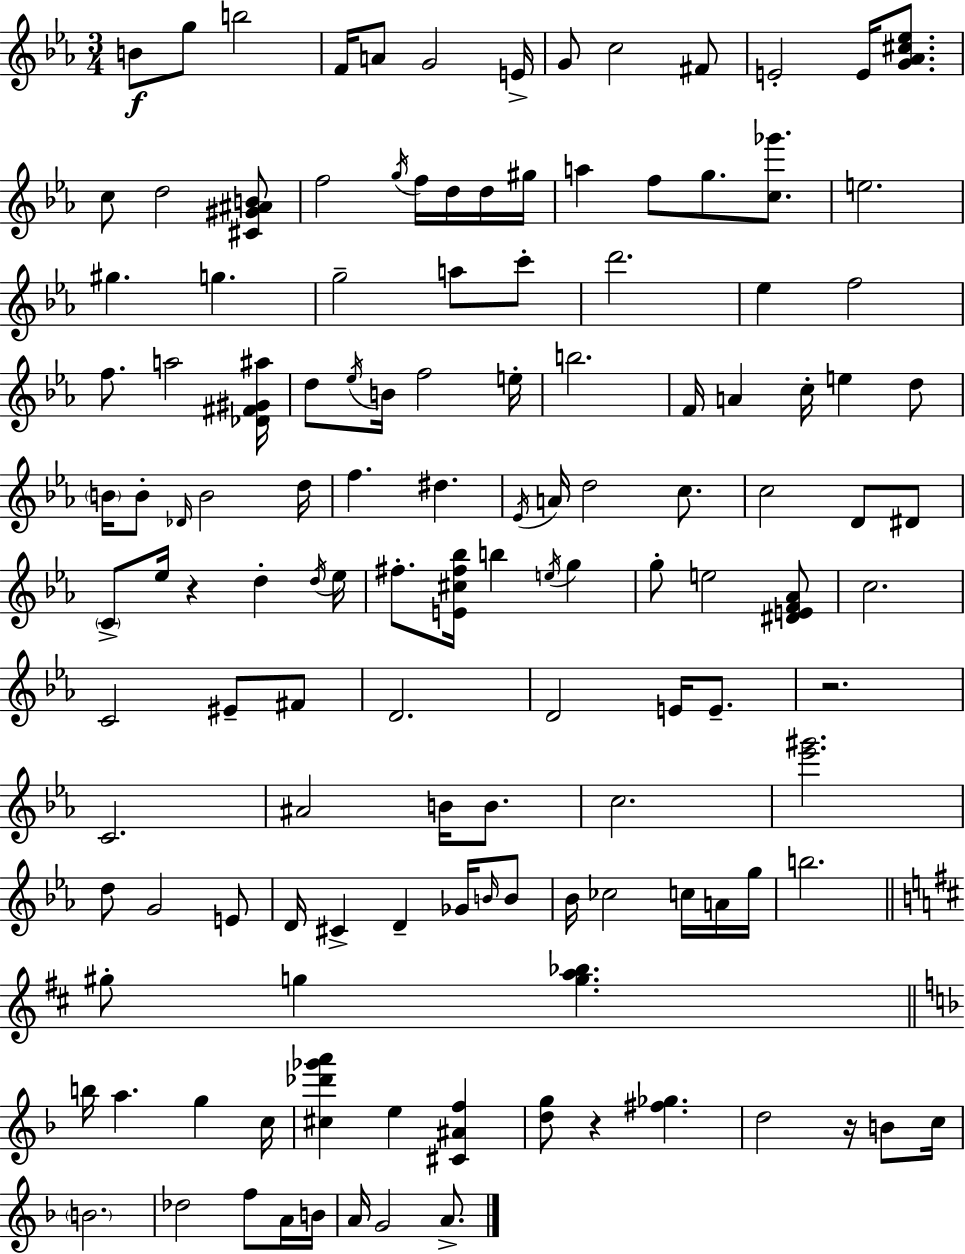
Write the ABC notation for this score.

X:1
T:
M:3/4
L:1/8
K:Eb
!f!=B g =b4 | F/2 =A G4 !accent!=E/2 | G c4 ^F | .=E4 =E/2 [GA^c_e]3/2 |
c d4 [^C^G^A=B] | f4 {/g/2} f/2 d/2 d/2 ^g/2 | =a2 f g3/2 [c_g']3/2 | =e6 |
^g3 =g3 | !tenuto!g4 =a .c' | d'6 | e2 f4 |
f3/2 =a4 [_D^F^G^a]/2 | d {/e/2} =B/2 f4 .=e/2 | =b6 | F/2 =A2 .c/2 =e2 d |
=B/2 .=B {_D/2} =B4 =d/2 | f3 ^d3 | {/E/2} =A/2 d4 c3/2 | c4 D ^D |
!accent!C e/2 z2 .d2 {/d/2} e/2 | .^f3/2 [=E^c^fb]/2 =b2 {/=e/2} g2 | .g =e4 [^D=EFA] | c6 |
C4 !tenuto!^E ^F | D6 | D4 =E/2 !tenuto!=E3/2 | z6 |
C6 | ^A4 =B/2 =B3/2 | c6 | [e'^g']6 |
d G4 =E | D/2 !accent!^C2 !tenuto!D2 _G/2 {=B/2} =B | B/2 _c4 =c/2 =A/2 g/2 | =b6 ||
K:D
.^g =g2 [=ga_b]3 ||
K:F
=b/2 a3 g2 c/2 | [^c_d'_g'a']2 e2 [^C^Af]2 | [dg] z2 [^f_g]3 | d4 z/2 =B c/2 |
=B6 | _d4 f A/2 =B/2 | A/2 G4 !accent!A3/2 |]